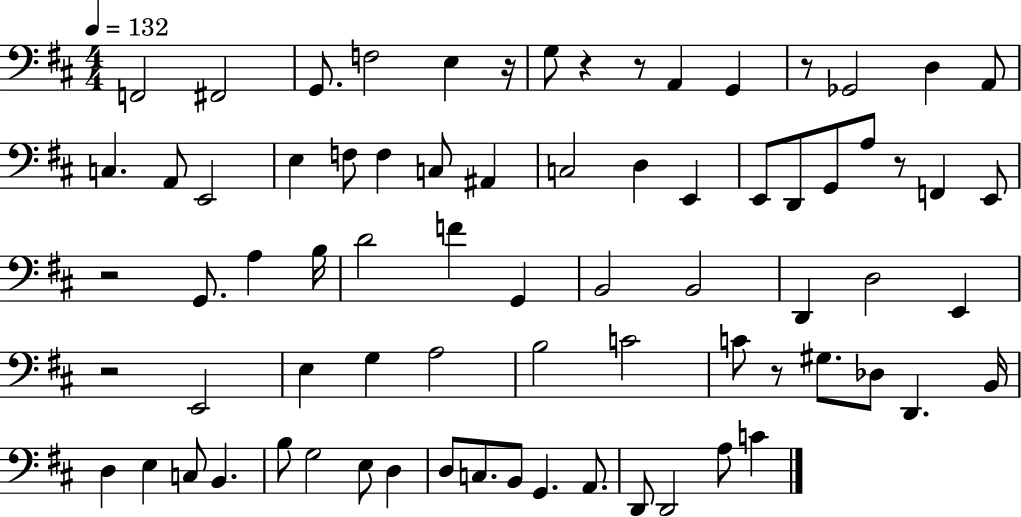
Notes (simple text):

F2/h F#2/h G2/e. F3/h E3/q R/s G3/e R/q R/e A2/q G2/q R/e Gb2/h D3/q A2/e C3/q. A2/e E2/h E3/q F3/e F3/q C3/e A#2/q C3/h D3/q E2/q E2/e D2/e G2/e A3/e R/e F2/q E2/e R/h G2/e. A3/q B3/s D4/h F4/q G2/q B2/h B2/h D2/q D3/h E2/q R/h E2/h E3/q G3/q A3/h B3/h C4/h C4/e R/e G#3/e. Db3/e D2/q. B2/s D3/q E3/q C3/e B2/q. B3/e G3/h E3/e D3/q D3/e C3/e. B2/e G2/q. A2/e. D2/e D2/h A3/e C4/q